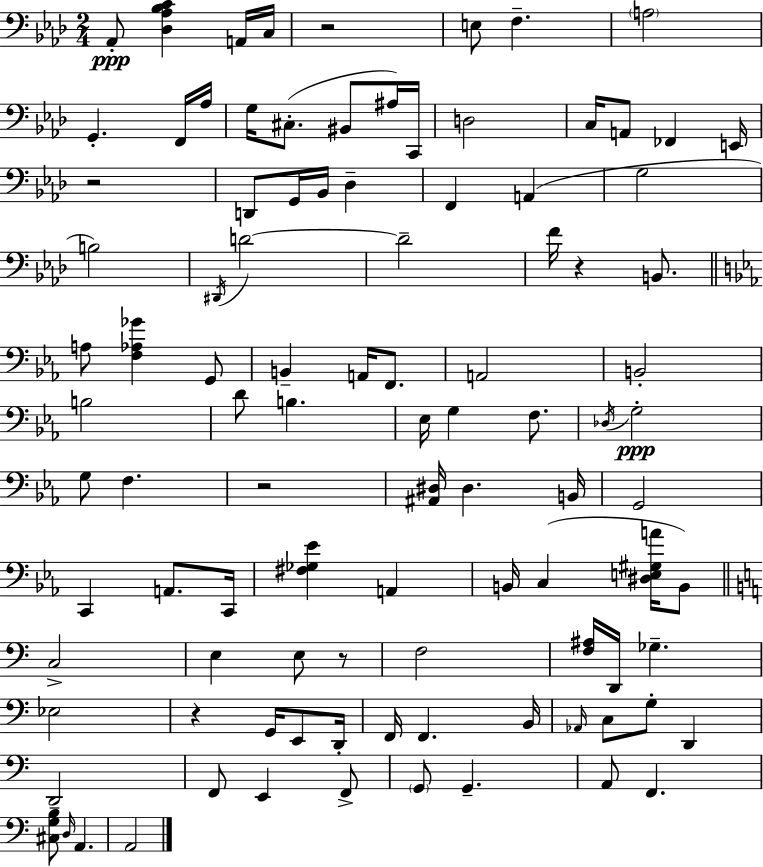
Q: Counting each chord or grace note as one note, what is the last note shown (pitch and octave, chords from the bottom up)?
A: A2